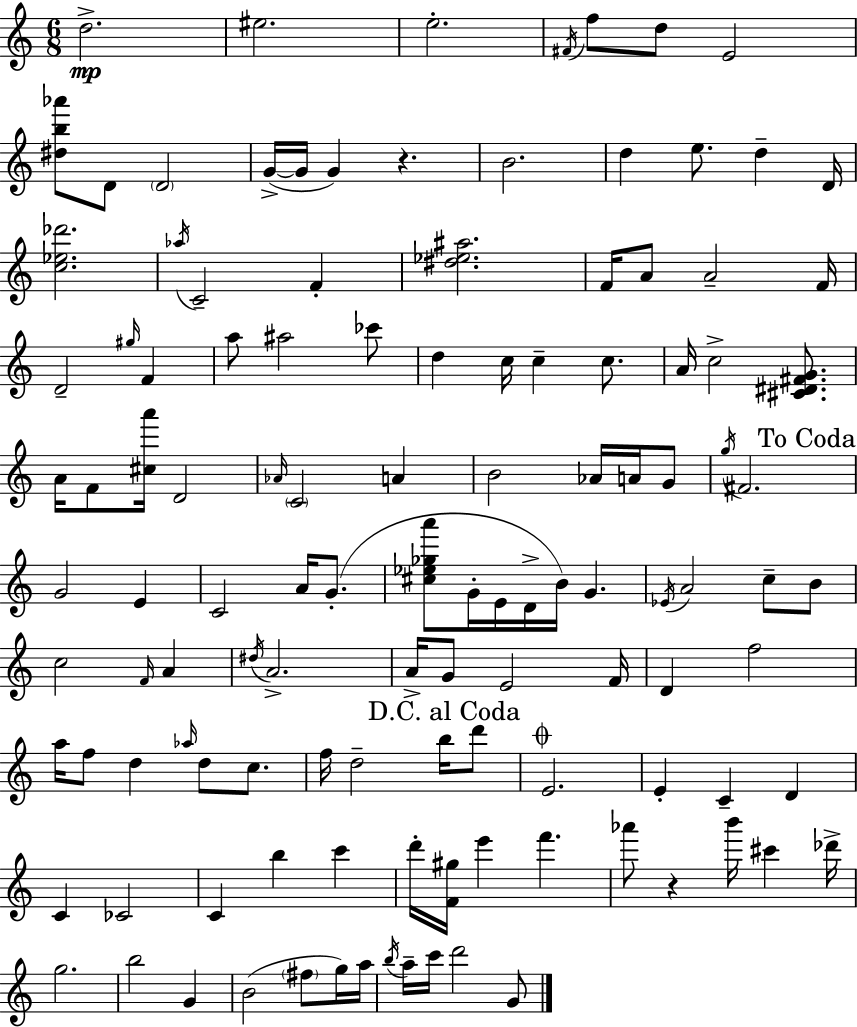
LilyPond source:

{
  \clef treble
  \numericTimeSignature
  \time 6/8
  \key c \major
  d''2.->\mp | eis''2. | e''2.-. | \acciaccatura { fis'16 } f''8 d''8 e'2 | \break <dis'' b'' aes'''>8 d'8 \parenthesize d'2 | g'16->~( g'16 g'4) r4. | b'2. | d''4 e''8. d''4-- d'16 | \break <c'' ees'' des'''>2. | \acciaccatura { aes''16 } c'2-- f'4-. | <dis'' ees'' ais''>2. | f'16 a'8 a'2-- f'16 | \break d'2-- \grace { gis''16 } f'4 | a''8 ais''2 ces'''8 | d''4 c''16 c''4-- c''8. | a'16 c''2-> <cis' dis' fis' g'>8. | \break a'16 f'8 <cis'' a'''>16 d'2 | \grace { aes'16 } \parenthesize c'2 a'4 | b'2 aes'16 a'16 g'8 | \acciaccatura { g''16 } fis'2. | \break \once \override Score.RehearsalMark.break-visibility = #begin-of-line-invisible \once \override Score.RehearsalMark.self-alignment-X = #RIGHT \mark "To Coda" g'2 e'4 | c'2 a'16 g'8.-.( | <cis'' ees'' ges'' a'''>8 g'16-. e'16 d'16-> b'16) g'4. | \acciaccatura { ees'16 } a'2 c''8-- b'8 | \break c''2 \grace { f'16 } a'4 | \acciaccatura { dis''16 } a'2.-> | a'16-> g'8 e'2 f'16 | d'4 f''2 | \break a''16 f''8 d''4 \grace { aes''16 } d''8 c''8. | f''16 d''2-- b''16 d'''8 | \once \override Score.RehearsalMark.break-visibility = #begin-of-line-invisible \once \override Score.RehearsalMark.self-alignment-X = #RIGHT \mark "D.C. al Coda" <>^\markup { \musicglyph "scripts.coda" } e'2. | e'4-. c'4-- d'4 | \break c'4 ces'2 | c'4 b''4 c'''4 | d'''16-. <f' gis''>16 e'''4 f'''4. | aes'''8 r4 b'''16 cis'''4 des'''16-> | \break g''2. | b''2 g'4 | b'2( \parenthesize fis''8 g''16) a''16 | \acciaccatura { b''16 } a''16-- c'''16 d'''2 g'8 | \break \bar "|."
}